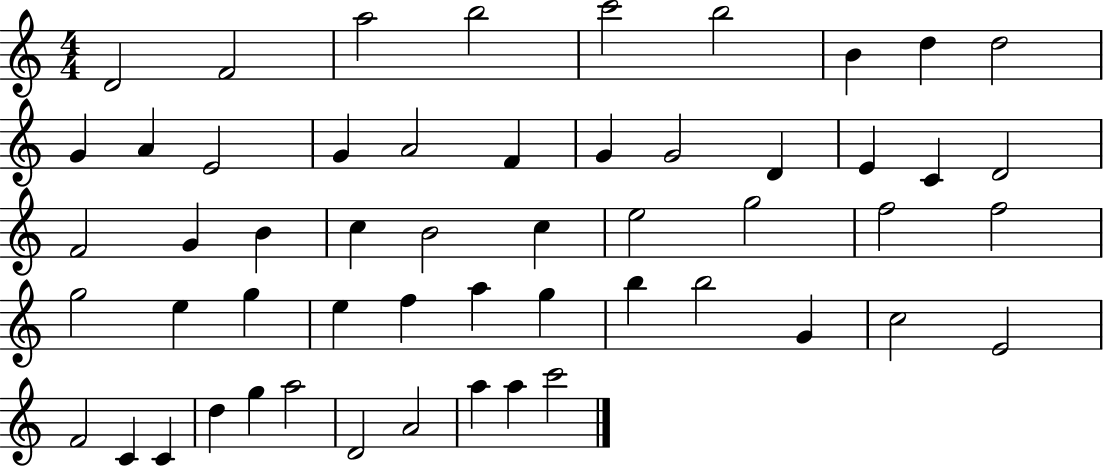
X:1
T:
M:4/4
L:1/8
K:C
D4 F4 | a4 b4 | c'4 b4 | B2 d2 d4 |
G2 A2 E4 | G2 A4 F2 | G2 G4 D2 | E2 C2 D4 |
F4 G2 B2 | c2 B4 c2 | e4 g4 | f4 f4 |
g4 e2 g2 | e2 f2 a2 g2 | b2 b4 G2 | c4 E4 |
F4 C2 C2 | d2 g2 a4 | D4 A4 | a2 a2 c'4 |]